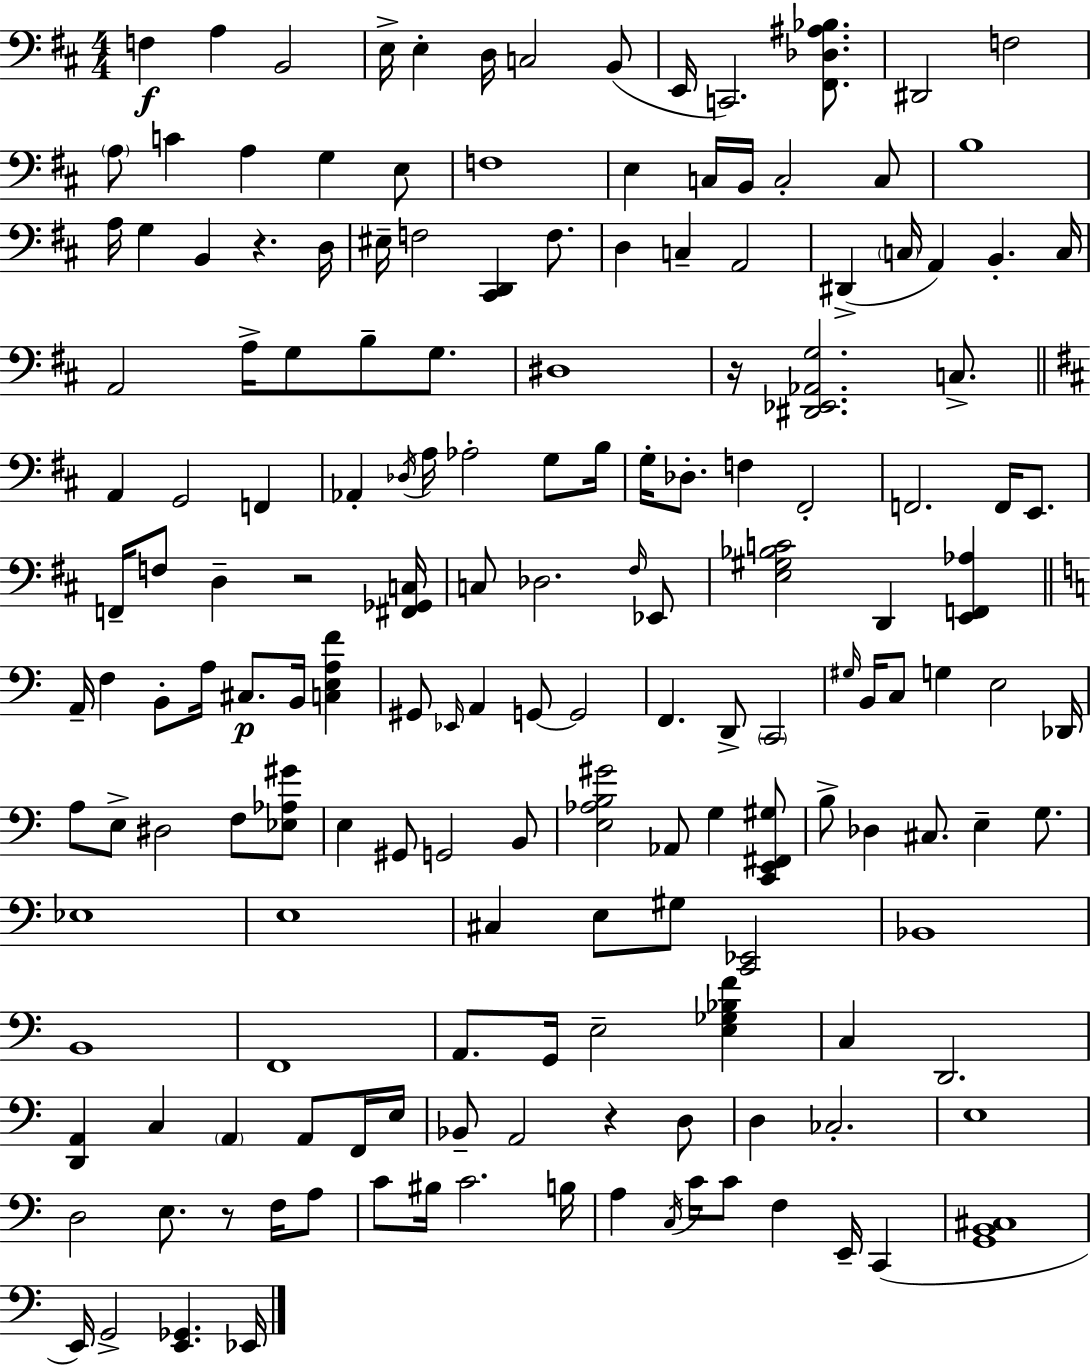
X:1
T:
M:4/4
L:1/8
K:D clef=bass
!f!=F,2 A,2 B,,4 | !accent!E,/2 .E,2 D,/2 =C,4 (B,, | E,,/2 =C,,6) [F,,_D,^A,_B,]3/2 | ^D,,4 =F,4 |
A, =C2 A,2 G,2 E, | =F,8 | E,2 =C,/2 B,,/2 .=C,4 =C, | B,8 |
A,/2 G,2 B,,2 z3 D,/2 | !tenuto!^E,/2 =F,4 [C,,D,,]2 =F,3/2 | D,2 !tenuto!=C,2 A,,4 | (!accent!^D,,2 =C,/2 A,,2) .B,,3 =C,/2 |
A,,4 !accent!A,/2 G, !tenuto!B, G,3/2 | ^D,8 | z/2 [^D,,_E,,_A,,G,]6 !accent!=C,3/2 ||
K:D clef=bass
A,,2 G,,4 =F,,2 | ._A,,2 {/_D,/2} =A,/2 ._A,4 G, B,/2 | .G,/2 ._D,3/2 =F,2 .^F,,4 | =F,,6 =F,,/2 E,,3/2 |
!tenuto!=F,,/2 =F, !tenuto!D,2 z4 [^F,,_G,,=C,]/2 | =C, _D,6 {F,/2} _E,, | [E,^G,_B,=C]4 D,,2 [E,,=F,,_A,]2 ||
K:Am clef=bass
!tenuto!A,,/2 F,2 .B,, A,/2 !p!^C,3/2 B,,/2 [=C,E,A,F]2 | ^G,, {_E,,/2} A,,2 =G,,- =G,,4 | F,,3 !accent!D,, C,,4 | {^G,/2} B,,/2 C, =G,2 E,4 _D,,/2 |
A, !accent!E, ^D,4 F, [_E,_A,^G] | E,2 ^G,, =G,,4 B,, | [E,_A,B,^G]4 _A,, =G,2 [C,,E,,^F,,^G,] | !accent!B, _D,2 ^C,3/2 !tenuto!E,2 G,3/2 |
_E,8 | E,8 | ^C,2 E, ^G, [=C,,_E,,]4 | _B,,8 |
B,,8 | F,,8 | A,,3/2 G,,/2 !tenuto!E,4 [E,_G,_B,F]2 | C,2 D,,6 |
[D,,A,,]2 C,2 A,,2 A,, F,,/2 E,/2 | !tenuto!_B,, A,,4 z2 D, | D,2 ._C,6 | E,8 |
D,4 E,3/2 z F,/2 A, | C ^B,/2 C6 =B,/2 | A,2 {/C,/2} C/2 C F,2 !tenuto!E,,/2 (C,,2 | [G,,B,,^C,]8 |
E,,/2) !accent!G,,4 [E,,_G,,]3 _E,,/2 |]